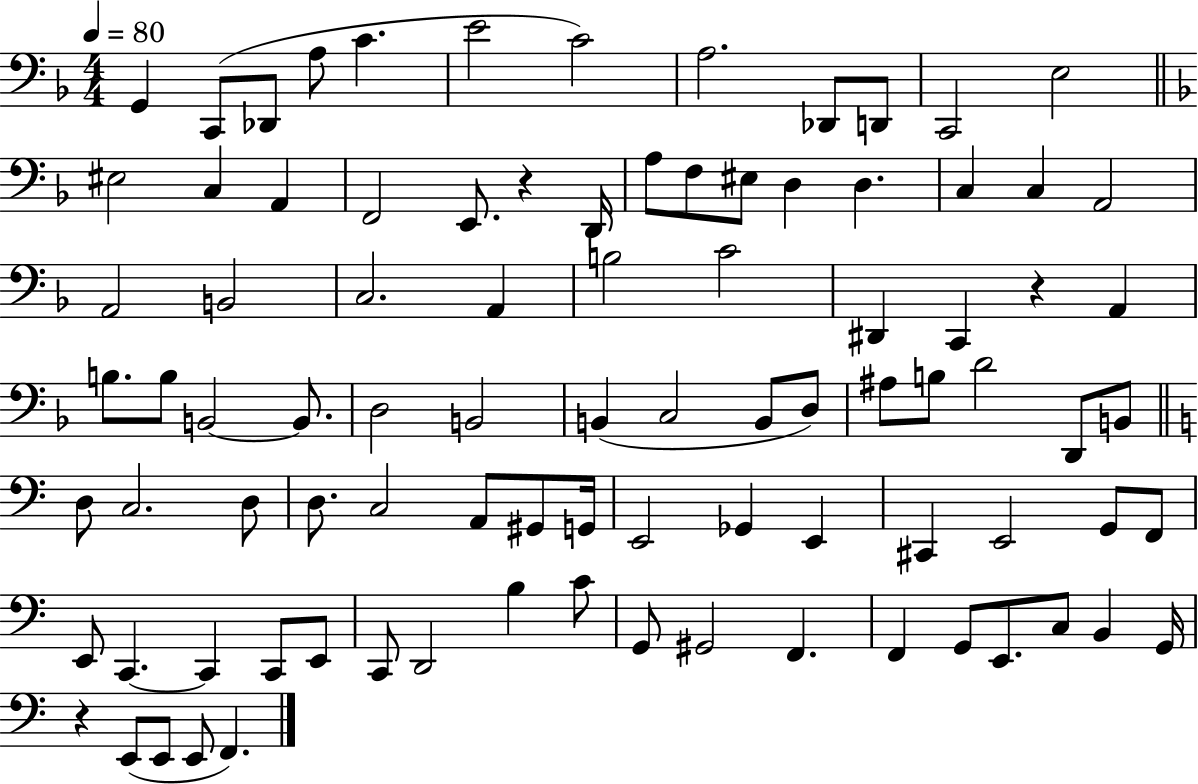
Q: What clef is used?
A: bass